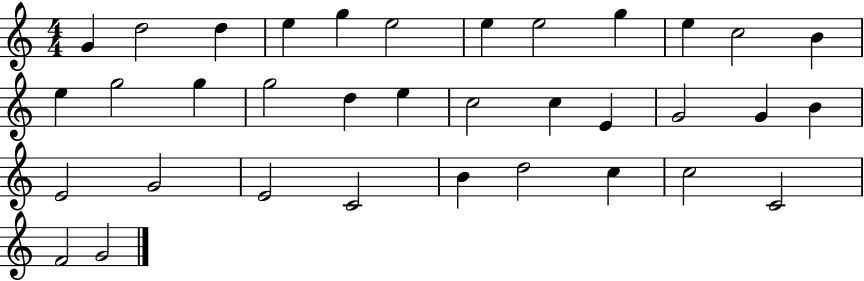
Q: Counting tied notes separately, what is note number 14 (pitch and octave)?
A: G5